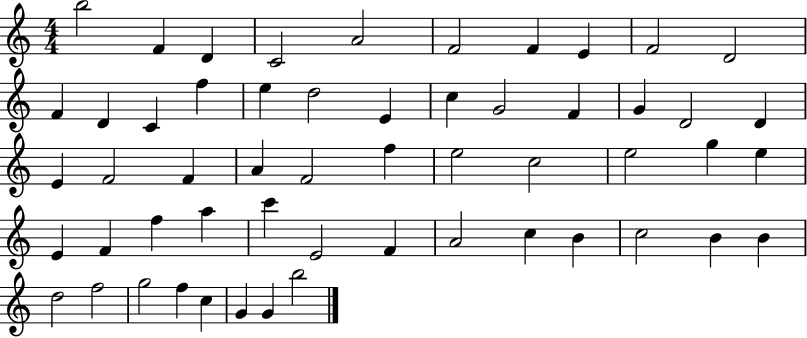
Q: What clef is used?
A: treble